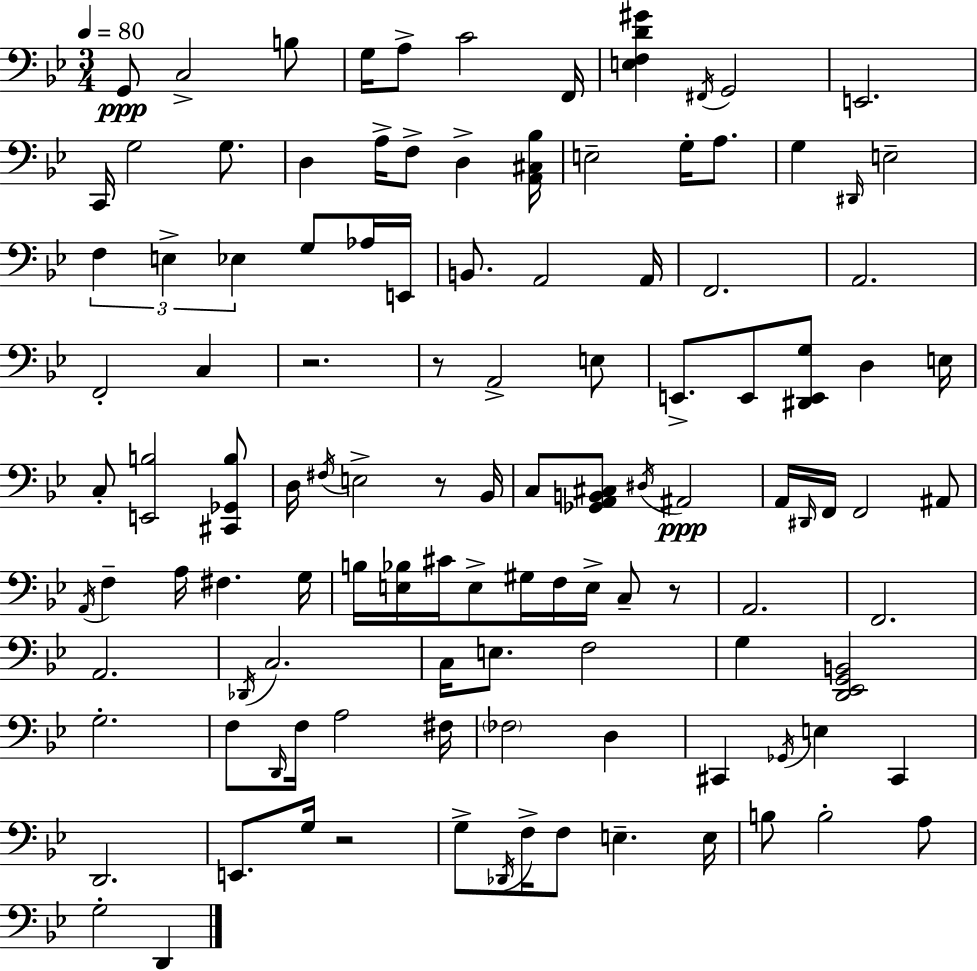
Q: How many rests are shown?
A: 5